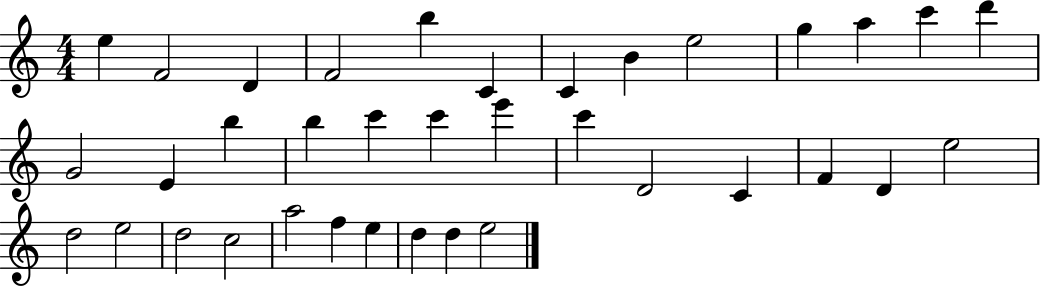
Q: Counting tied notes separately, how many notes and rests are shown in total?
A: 36